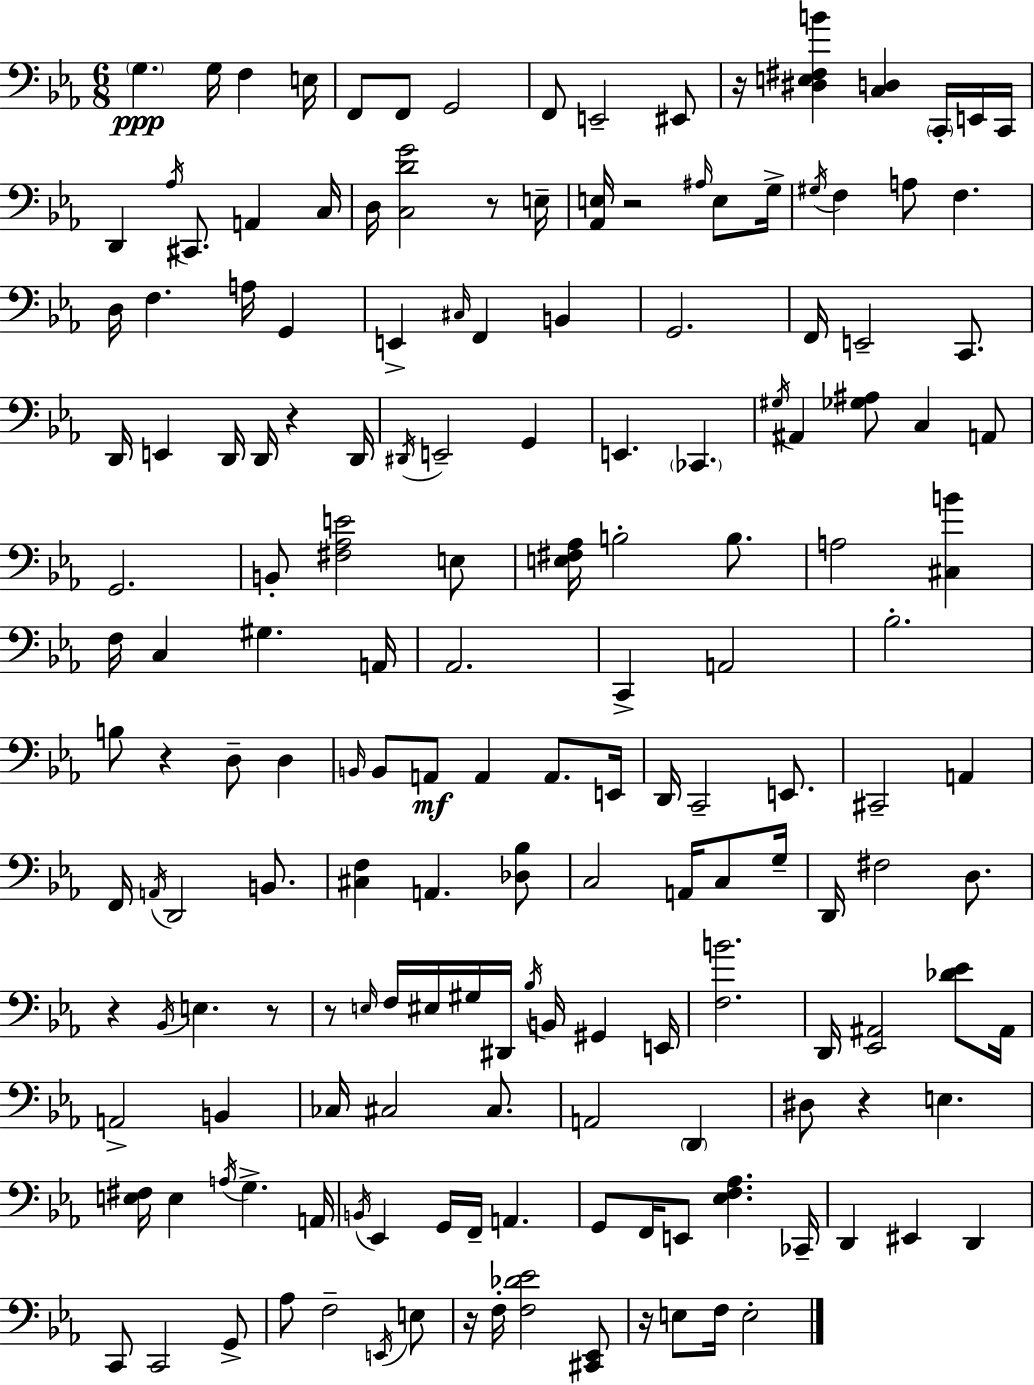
G3/q. G3/s F3/q E3/s F2/e F2/e G2/h F2/e E2/h E#2/e R/s [D#3,E3,F#3,B4]/q [C3,D3]/q C2/s E2/s C2/s D2/q {Ab3/s} C#2/e. A2/q C3/s D3/s [C3,D4,G4]/h R/e E3/s [Ab2,E3]/s R/h {A#3/s} E3/e G3/s {G#3/s} F3/q A3/e F3/q. D3/s F3/q. A3/s G2/q E2/q {C#3/s} F2/q B2/q G2/h. F2/s E2/h C2/e. D2/s E2/q D2/s D2/s R/q D2/s {D#2/s} E2/h G2/q E2/q. Cb2/q. {G#3/s} A#2/q [Gb3,A#3]/e C3/q A2/e G2/h. B2/e [F#3,Ab3,E4]/h E3/e [E3,F#3,Ab3]/s B3/h B3/e. A3/h [C#3,B4]/q F3/s C3/q G#3/q. A2/s Ab2/h. C2/q A2/h Bb3/h. B3/e R/q D3/e D3/q {B2/s} B2/e A2/e A2/q A2/e. E2/s D2/s C2/h E2/e. C#2/h A2/q F2/s {A2/s} D2/h B2/e. [C#3,F3]/q A2/q. [Db3,Bb3]/e C3/h A2/s C3/e G3/s D2/s F#3/h D3/e. R/q {Bb2/s} E3/q. R/e R/e {E3/s} F3/s E#3/s G#3/s D#2/s {Bb3/s} B2/s G#2/q E2/s [F3,B4]/h. D2/s [Eb2,A#2]/h [Db4,Eb4]/e A#2/s A2/h B2/q Cb3/s C#3/h C#3/e. A2/h D2/q D#3/e R/q E3/q. [E3,F#3]/s E3/q {A3/s} G3/q. A2/s {B2/s} Eb2/q G2/s F2/s A2/q. G2/e F2/s E2/e [Eb3,F3,Ab3]/q. Cb2/s D2/q E#2/q D2/q C2/e C2/h G2/e Ab3/e F3/h {E2/s} E3/e R/s F3/s [F3,Db4,Eb4]/h [C#2,Eb2]/e R/s E3/e F3/s E3/h